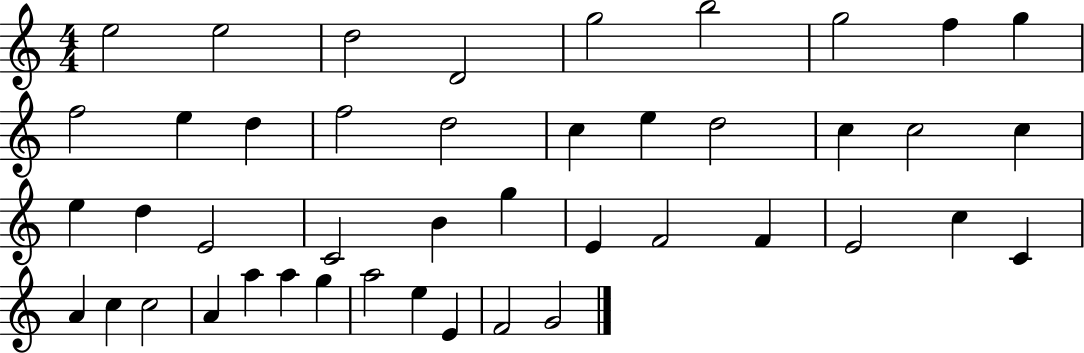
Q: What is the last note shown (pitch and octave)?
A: G4